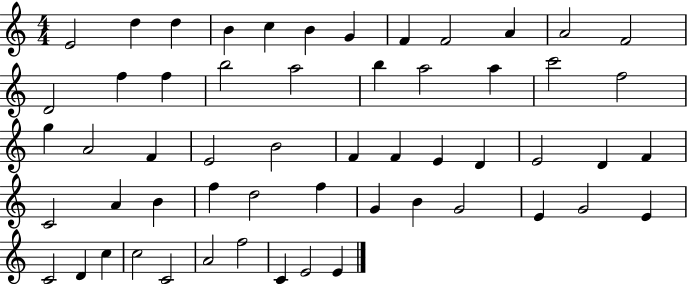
E4/h D5/q D5/q B4/q C5/q B4/q G4/q F4/q F4/h A4/q A4/h F4/h D4/h F5/q F5/q B5/h A5/h B5/q A5/h A5/q C6/h F5/h G5/q A4/h F4/q E4/h B4/h F4/q F4/q E4/q D4/q E4/h D4/q F4/q C4/h A4/q B4/q F5/q D5/h F5/q G4/q B4/q G4/h E4/q G4/h E4/q C4/h D4/q C5/q C5/h C4/h A4/h F5/h C4/q E4/h E4/q